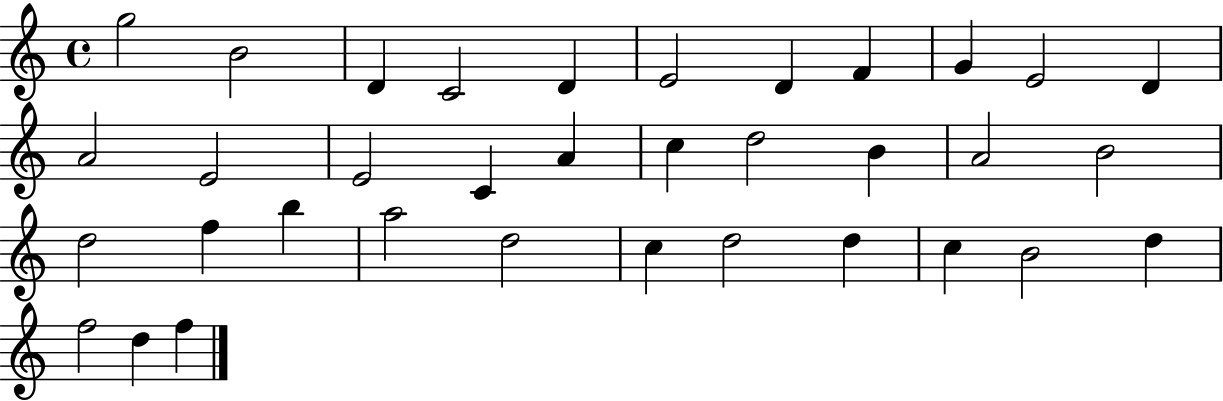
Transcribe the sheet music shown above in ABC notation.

X:1
T:
M:C
L:1/8
K:C
g4 B4 | D2 C4 D2 | E4 D2 F2 | G2 E4 D2 |
A4 E4 | E4 C2 A2 | c2 d4 B2 | A4 B4 |
d4 f2 b2 | a4 d4 | c2 d4 d2 | c2 B4 d2 |
f4 d2 f2 |]